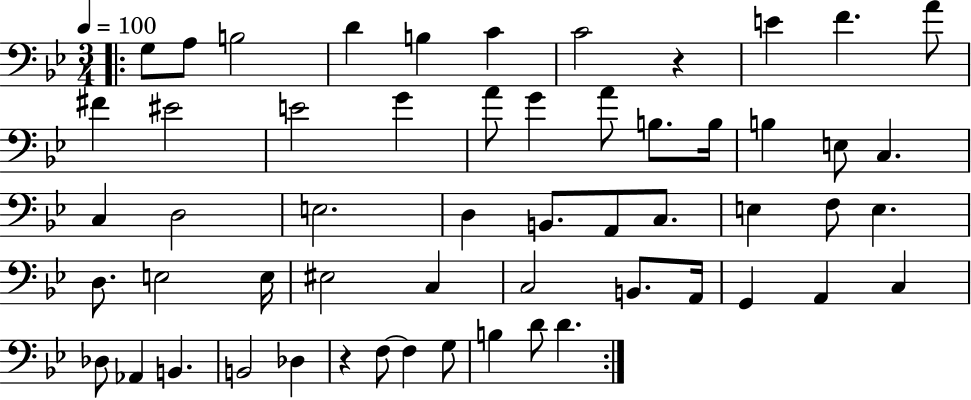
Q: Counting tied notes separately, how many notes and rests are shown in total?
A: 56